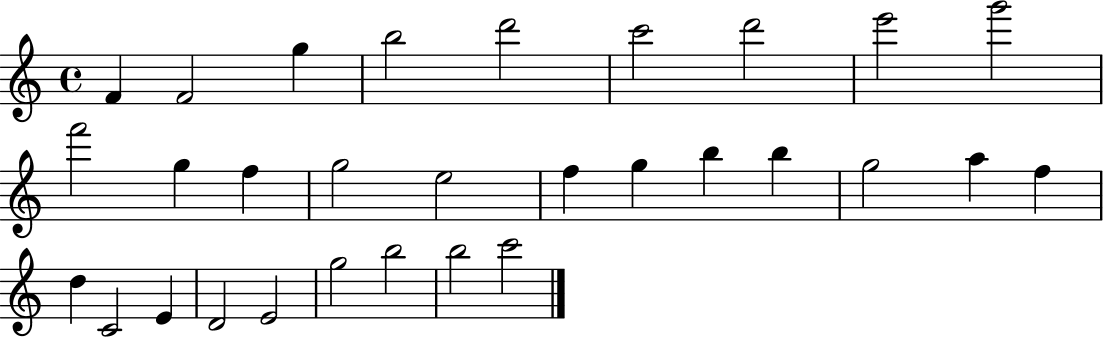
{
  \clef treble
  \time 4/4
  \defaultTimeSignature
  \key c \major
  f'4 f'2 g''4 | b''2 d'''2 | c'''2 d'''2 | e'''2 g'''2 | \break f'''2 g''4 f''4 | g''2 e''2 | f''4 g''4 b''4 b''4 | g''2 a''4 f''4 | \break d''4 c'2 e'4 | d'2 e'2 | g''2 b''2 | b''2 c'''2 | \break \bar "|."
}